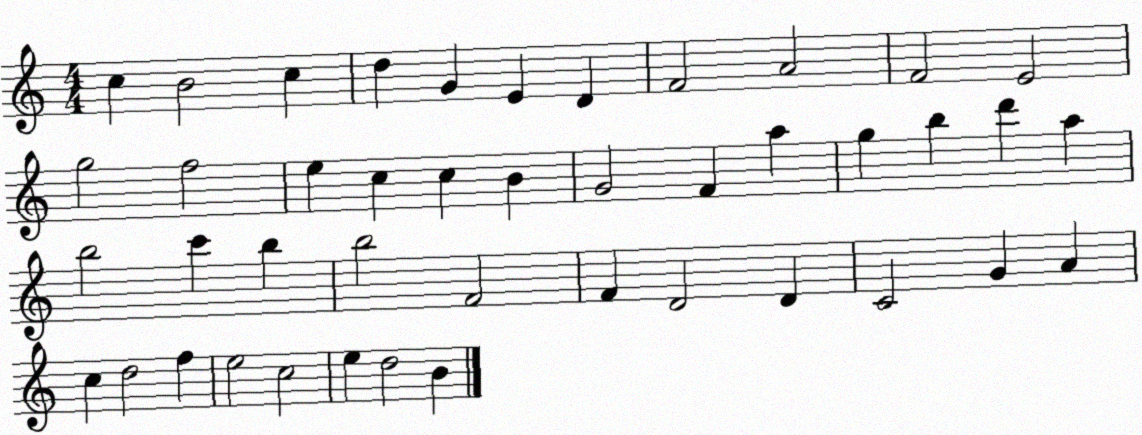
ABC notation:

X:1
T:
M:4/4
L:1/8
K:C
c2 B4 c2 | d2 G2 E2 D2 | F4 A4 | F4 E4 |
g4 f4 | e2 c2 c2 B2 | G4 F2 a2 | g2 b2 d'2 a2 |
b4 c'2 b2 | b4 F4 | F2 D4 D2 | C4 G2 A2 |
c2 d4 f2 | e4 c4 | e2 d4 B2 |]